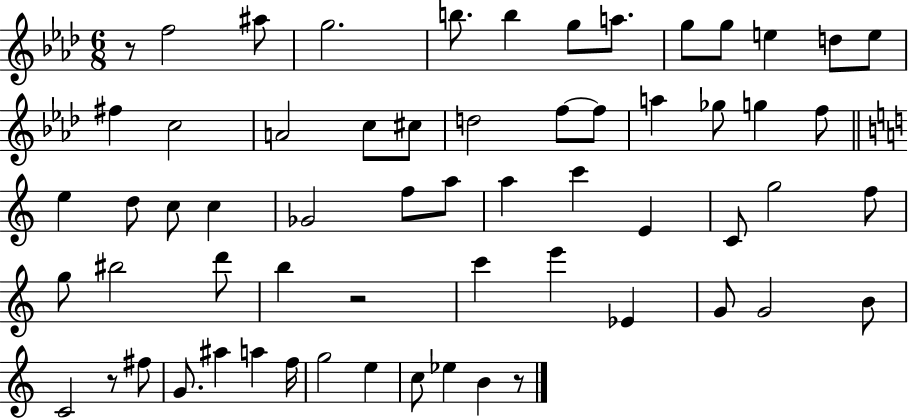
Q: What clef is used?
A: treble